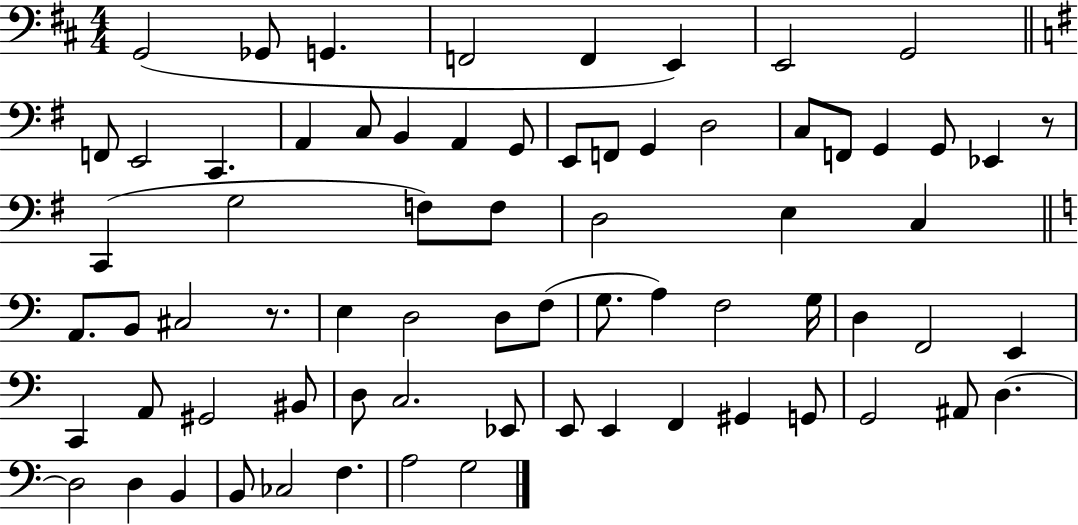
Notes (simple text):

G2/h Gb2/e G2/q. F2/h F2/q E2/q E2/h G2/h F2/e E2/h C2/q. A2/q C3/e B2/q A2/q G2/e E2/e F2/e G2/q D3/h C3/e F2/e G2/q G2/e Eb2/q R/e C2/q G3/h F3/e F3/e D3/h E3/q C3/q A2/e. B2/e C#3/h R/e. E3/q D3/h D3/e F3/e G3/e. A3/q F3/h G3/s D3/q F2/h E2/q C2/q A2/e G#2/h B#2/e D3/e C3/h. Eb2/e E2/e E2/q F2/q G#2/q G2/e G2/h A#2/e D3/q. D3/h D3/q B2/q B2/e Cb3/h F3/q. A3/h G3/h